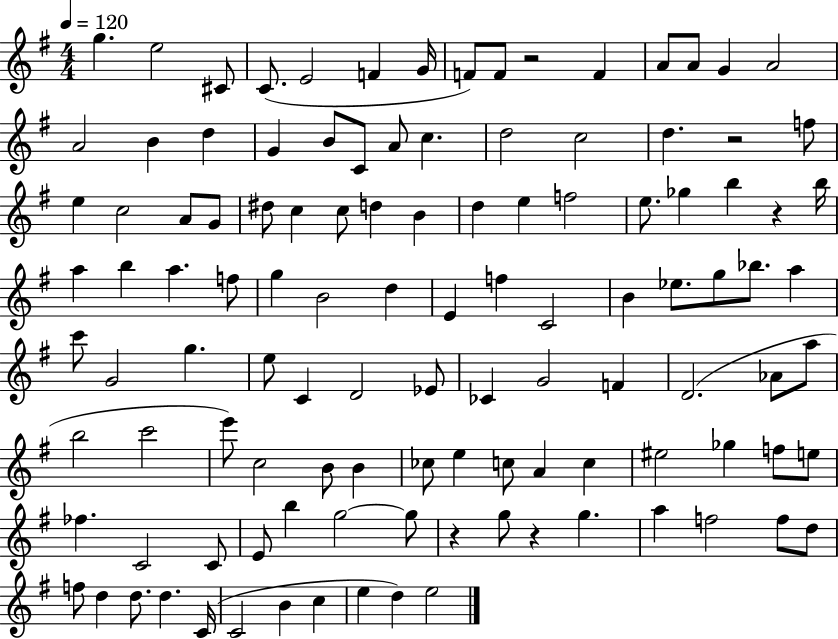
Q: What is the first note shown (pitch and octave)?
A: G5